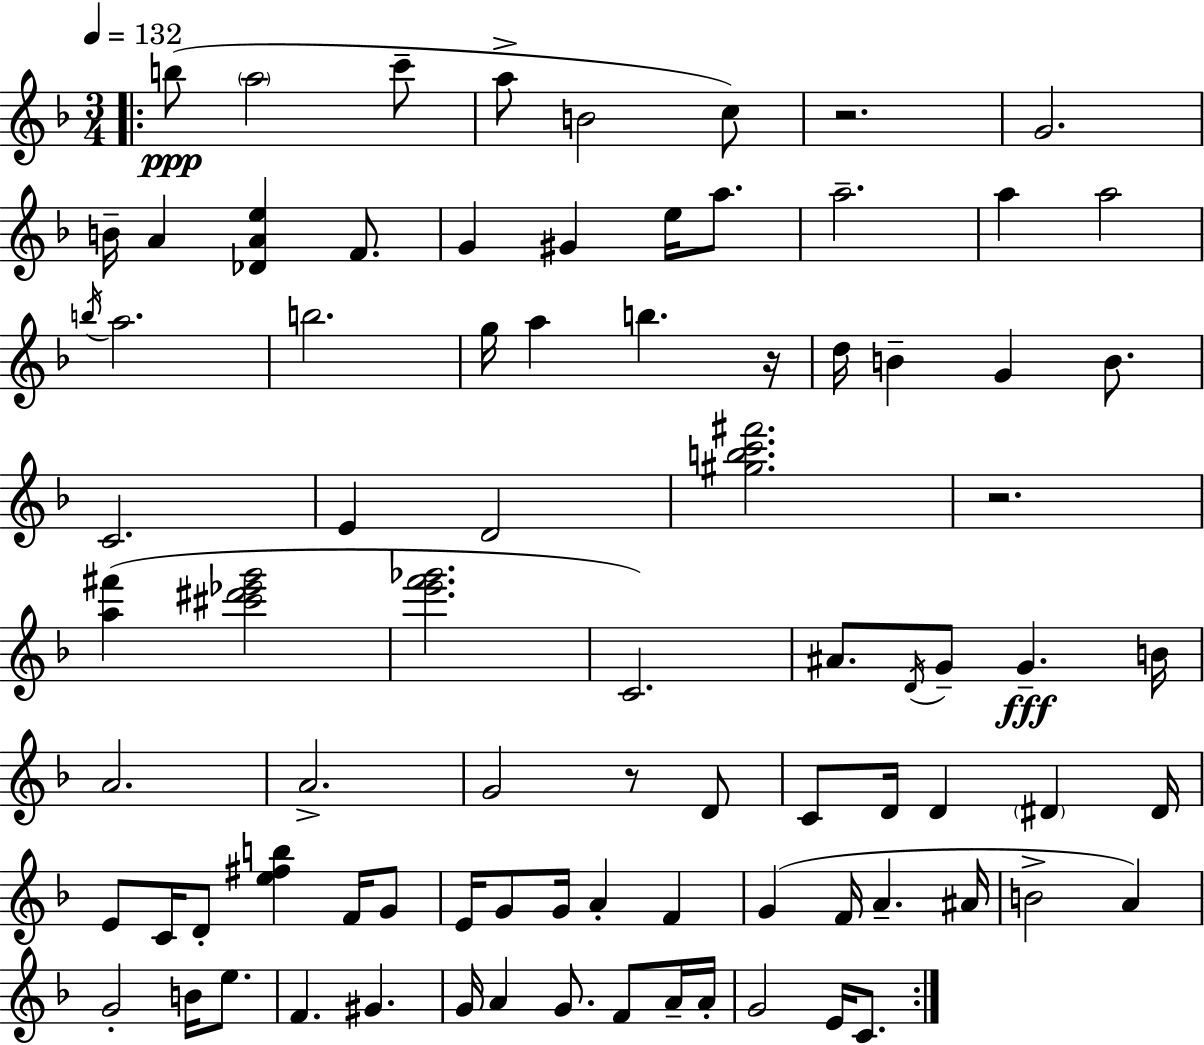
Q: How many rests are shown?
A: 4